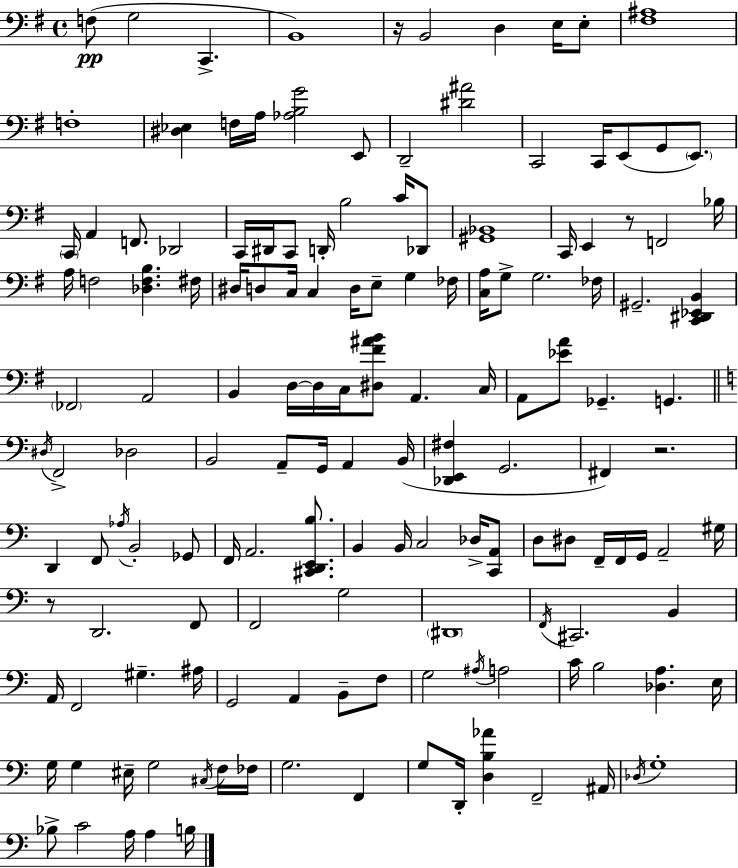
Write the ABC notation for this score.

X:1
T:
M:C
L:1/8
K:Em clef=bass
(!pp!=F, G,4 !accent!C,,3 | B,,8) | z/2 B,,4 D,2 E,/2 .E, | [F,^A,]8 |
.=F,8 | [^D,_E,]2 =F,/2 A,/2 [_A,B,G]4 =E,, | !tenuto!D,,4 [^D^A]4 | C,,4 C,,/2 (E,, G,, E,,3/2) |
C,,/2 A,,2 =F,,3/2 _D,,4 | C,,/2 ^D,,/2 C,, .=D,,/2 B,4 C/2 _D,, | [^G,,_B,,]8 | C,,/2 E,,2 z =F,,4 _B,/2 |
A,/2 =F,4 [_D,=F,B,]3 ^F,/2 | ^D,/2 =D, C,/2 C,2 =D,/2 !tenuto!E, G,2 _F,/2 | [C,A,]/2 !accent!G, G,6 _F,/2 | !tenuto!^G,,6 [C,,^D,,_E,,B,,]2 |
_F,,4 A,,4 | B,,2 D,/2- D,/2 C,/2 [^D,F^AB] =A,,3 C,/2 | A,, [_EA] !tenuto!_G,,3 =G,,3 ||
K:C clef=bass
{/^D,/2} !accent!F,,4 _D,4 | B,,4 !tenuto!A,, G,,/2 A,,2 (B,,/2 | [_D,,E,,^F,]2 G,,6 | ^F,,2) z6 |
D,,2 F,, {/_A,/2} .B,,4 _G,, | F,,/2 A,,6 [^C,,D,,E,,B,]3/2 | B,,2 B,,/2 C,4 !accent!_D,/2 [C,,A,,] | D, ^D, !tenuto!F,,/2 F,,/2 G,,/2 !tenuto!A,,4 ^G,/2 |
z D,,6 F,, | F,,4 G,4 | ^D,,8 | {/F,,/2} ^C,,6 B,,2 |
A,,/2 F,,4 !tenuto!^G,3 ^A,/2 | G,,4 A,,2 !tenuto!B,, F, | G,4 {/^A,/2} =A,4 | C/2 B,4 [_D,A,]3 E,/2 |
G,/2 G,2 !tenuto!^E,/2 G,4 {/^C,/2} F,/2 _F,/2 | G,6 F,,2 | G, .D,,/2 [D,B,_A]2 !tenuto!F,,4 ^A,,/2 | {/_D,/2} .G,8 |
!accent!_B, C4 A,/2 A,2 =B,/2 |]